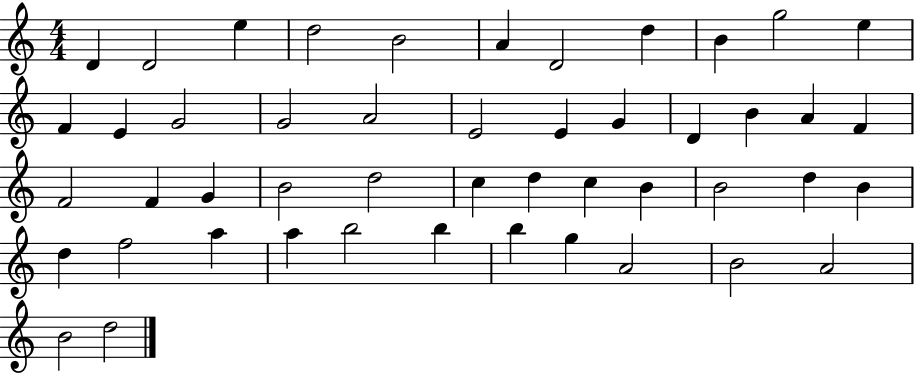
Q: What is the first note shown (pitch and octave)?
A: D4